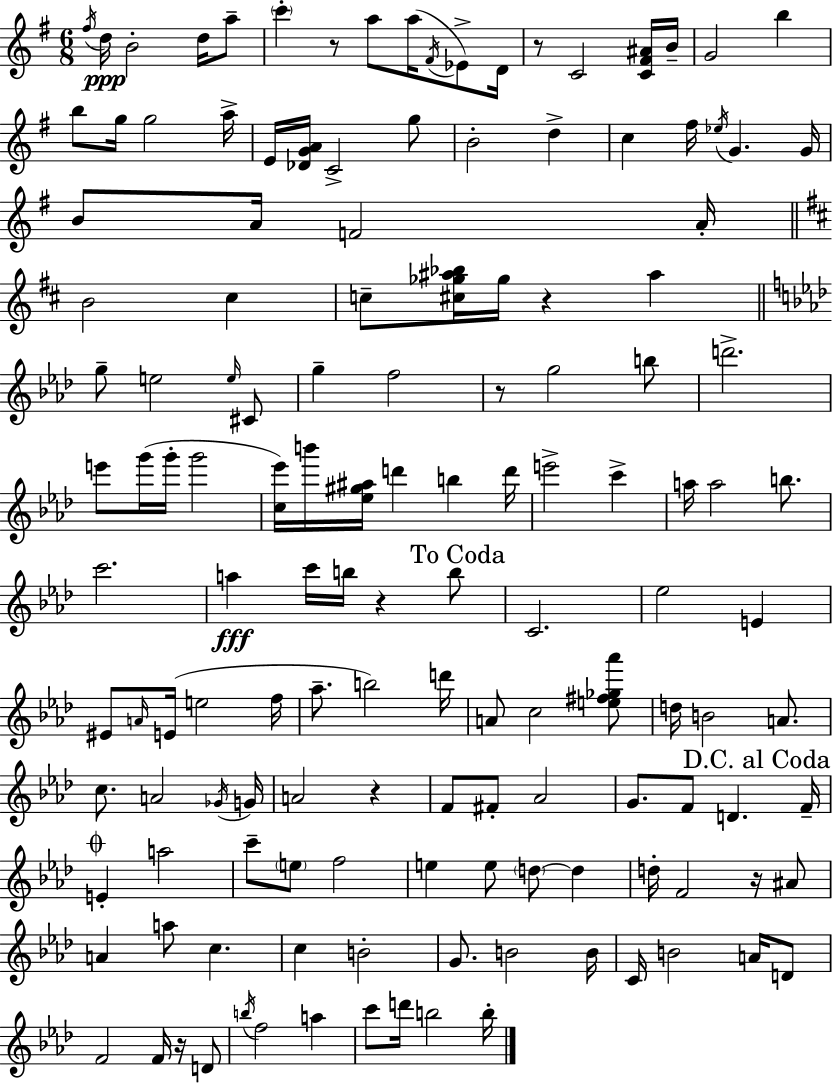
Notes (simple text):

{F#5/s} D5/s B4/h D5/s A5/e C6/q R/e A5/e A5/s {F#4/s} Eb4/e D4/s R/e C4/h [C4,F#4,A#4]/s B4/s G4/h B5/q B5/e G5/s G5/h A5/s E4/s [Db4,G4,A4]/s C4/h G5/e B4/h D5/q C5/q F#5/s {Eb5/s} G4/q. G4/s B4/e A4/s F4/h A4/s B4/h C#5/q C5/e [C#5,Gb5,A#5,Bb5]/s Gb5/s R/q A#5/q G5/e E5/h {E5/s} C#4/e G5/q F5/h R/e G5/h B5/e D6/h. E6/e G6/s G6/s G6/h [C5,Eb6]/s B6/s [Eb5,G#5,A#5]/s D6/q B5/q D6/s E6/h C6/q A5/s A5/h B5/e. C6/h. A5/q C6/s B5/s R/q B5/e C4/h. Eb5/h E4/q E#4/e {A4/s} E4/s E5/h F5/s Ab5/e. B5/h D6/s A4/e C5/h [E5,F#5,Gb5,Ab6]/e D5/s B4/h A4/e. C5/e. A4/h {Gb4/s} G4/s A4/h R/q F4/e F#4/e Ab4/h G4/e. F4/e D4/q. F4/s E4/q A5/h C6/e E5/e F5/h E5/q E5/e D5/e D5/q D5/s F4/h R/s A#4/e A4/q A5/e C5/q. C5/q B4/h G4/e. B4/h B4/s C4/s B4/h A4/s D4/e F4/h F4/s R/s D4/e {B5/s} F5/h A5/q C6/e D6/s B5/h B5/s